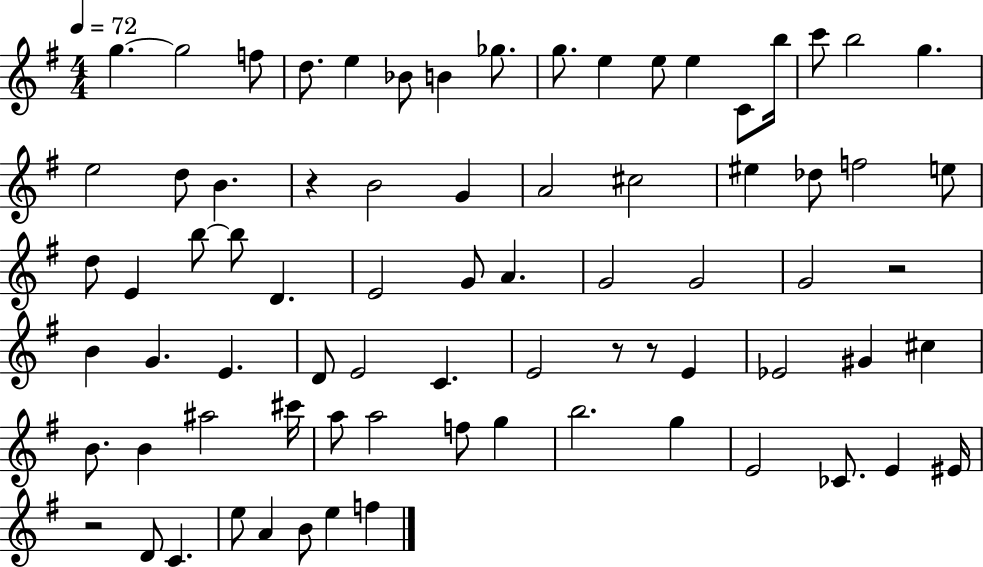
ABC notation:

X:1
T:
M:4/4
L:1/8
Q:1/4=72
K:G
g3- g4 =f | d3/2 e2 _B =B2 _g3/2 | g3/2 e2 e e2 C b/2 | c' b4 g3 |
e4 d B3 | z2 B4 G2 | A4 ^c4 | ^e2 _d =f4 =e |
d E2 b- b D3 | E4 G A3 | G4 G4 | G4 z4 |
B2 G3 E3 | D E4 C3 | E4 z z E2 | _E4 ^G2 ^c2 |
B3/2 B2 ^a4 ^c'/2 | a a4 =f g2 | b6 g2 | E4 _C3/2 E2 ^E/2 |
z4 D C3 | e A2 B e2 =f2 |]